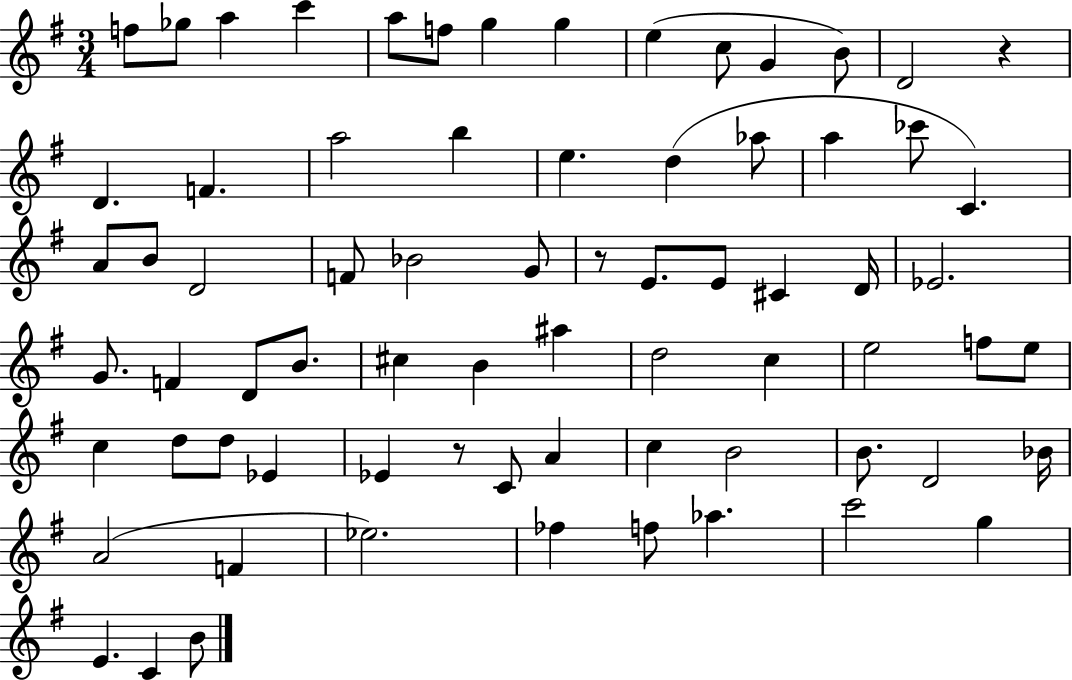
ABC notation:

X:1
T:
M:3/4
L:1/8
K:G
=f _g a2 c'2 | a =f g2 g2 | (e2 c G2 B) | D4 z2 |
D3 =F3 | a4 b2 | e3 (d2 _a | a2 _c' =C3) |
A B D4 | =F _B4 G | z E3/2 E ^C2 D/2 | _E6 |
G3/2 =F2 D B3/2 | ^c2 B2 ^a2 | d4 c2 | e4 =f e |
c2 d d _E2 | _E2 z C A2 | c2 B4 | B3/2 D4 _B/2 |
(A4 =F2 | _e6) | _f2 =f _a3 | c'4 g2 |
E3 C2 B |]